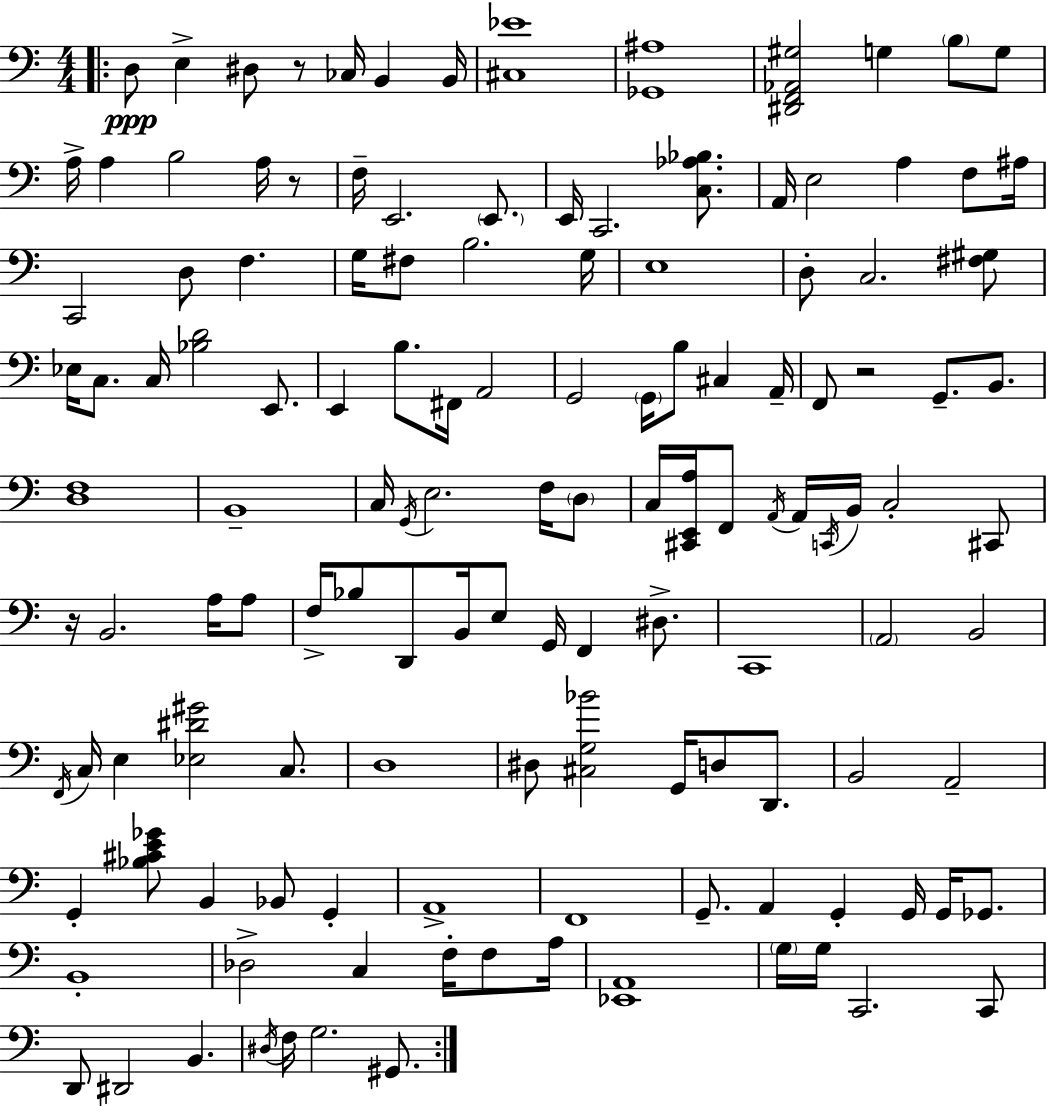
D3/e E3/q D#3/e R/e Cb3/s B2/q B2/s [C#3,Eb4]/w [Gb2,A#3]/w [D#2,F2,Ab2,G#3]/h G3/q B3/e G3/e A3/s A3/q B3/h A3/s R/e F3/s E2/h. E2/e. E2/s C2/h. [C3,Ab3,Bb3]/e. A2/s E3/h A3/q F3/e A#3/s C2/h D3/e F3/q. G3/s F#3/e B3/h. G3/s E3/w D3/e C3/h. [F#3,G#3]/e Eb3/s C3/e. C3/s [Bb3,D4]/h E2/e. E2/q B3/e. F#2/s A2/h G2/h G2/s B3/e C#3/q A2/s F2/e R/h G2/e. B2/e. [D3,F3]/w B2/w C3/s {G2/s} E3/h. F3/s D3/e C3/s [C#2,E2,A3]/s F2/e {A2/s} A2/s {C2/s} B2/s C3/h C#2/e R/s B2/h. A3/s A3/e F3/s Bb3/e D2/e B2/s E3/e G2/s F2/q D#3/e. C2/w A2/h B2/h {F2/s} C3/s E3/q [Eb3,D#4,G#4]/h C3/e. D3/w D#3/e [C#3,G3,Bb4]/h G2/s D3/e D2/e. B2/h A2/h G2/q [Bb3,C#4,E4,Gb4]/e B2/q Bb2/e G2/q A2/w F2/w G2/e. A2/q G2/q G2/s G2/s Gb2/e. B2/w Db3/h C3/q F3/s F3/e A3/s [Eb2,A2]/w G3/s G3/s C2/h. C2/e D2/e D#2/h B2/q. {D#3/s} F3/s G3/h. G#2/e.